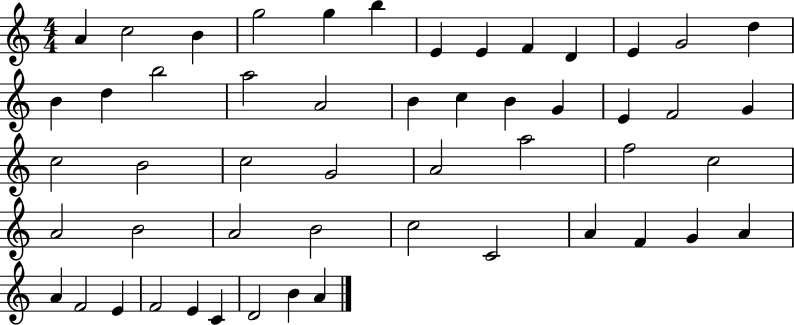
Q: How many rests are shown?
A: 0